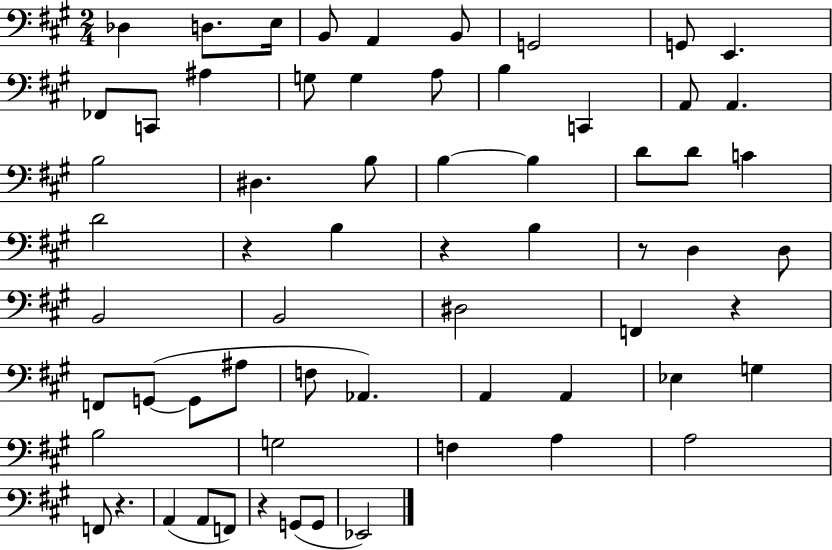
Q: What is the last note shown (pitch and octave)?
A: Eb2